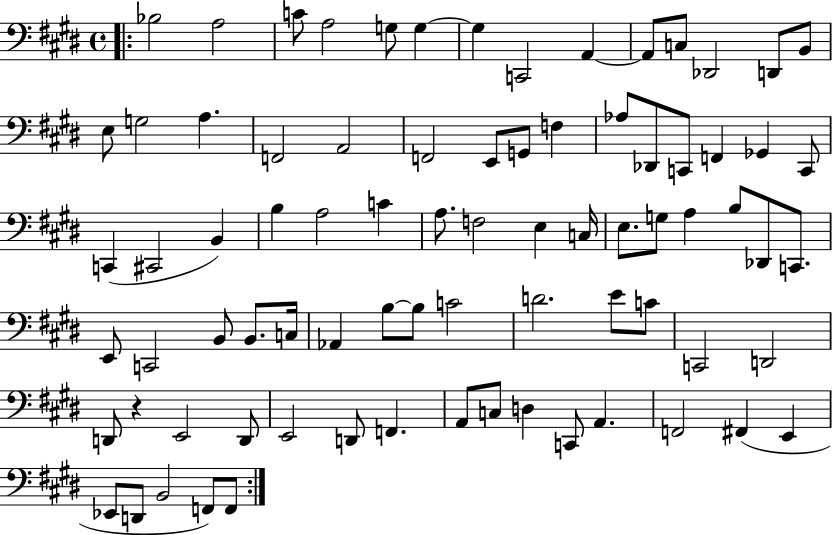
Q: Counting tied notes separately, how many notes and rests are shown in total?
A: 79